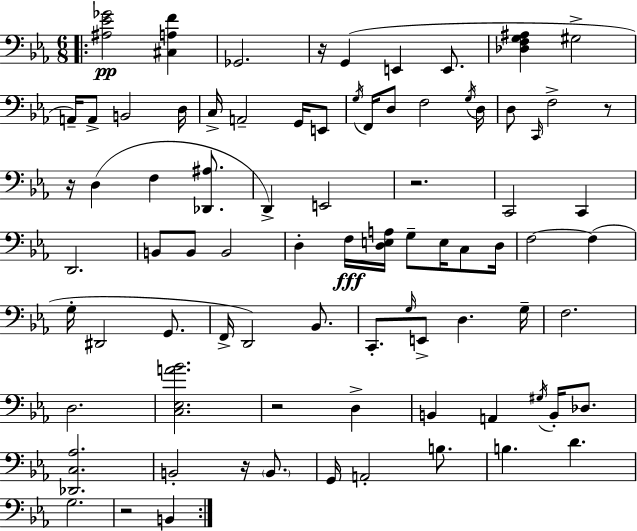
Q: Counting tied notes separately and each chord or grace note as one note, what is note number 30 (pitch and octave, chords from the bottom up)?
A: E2